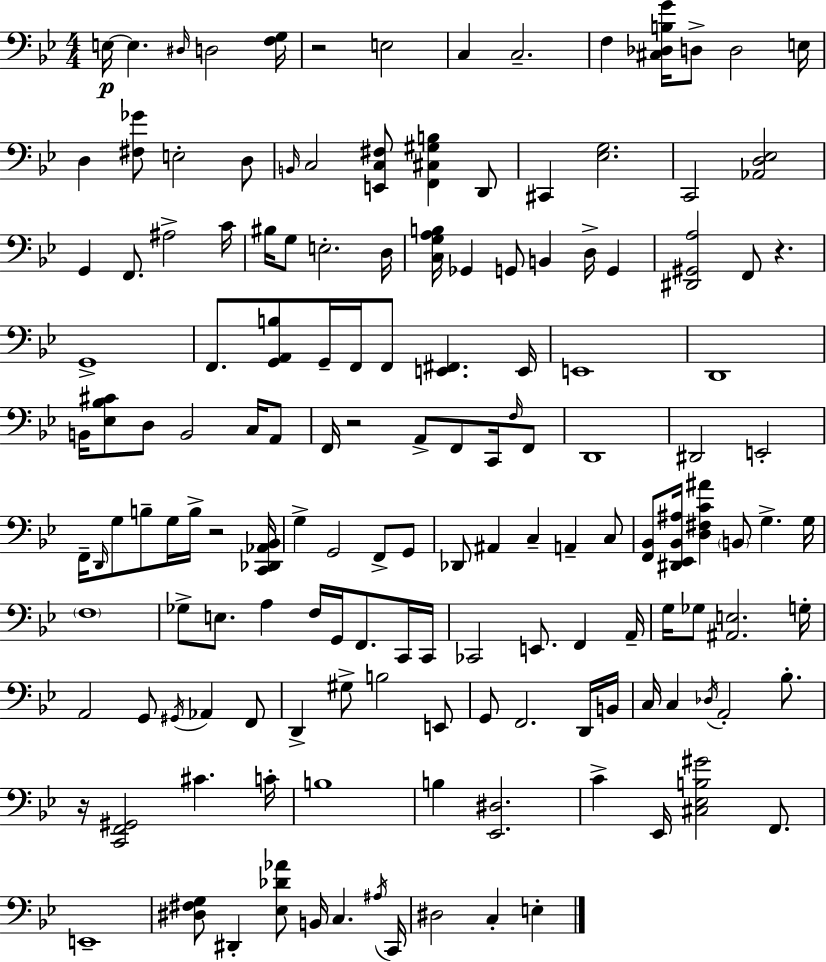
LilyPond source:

{
  \clef bass
  \numericTimeSignature
  \time 4/4
  \key bes \major
  e16~\p e4. \grace { dis16 } d2 <f g>16 | r2 e2 | c4 c2.-- | f4 <cis des b g'>16 d8-> d2 e16 | \break d4 <fis ges'>8 e2-. d8 | \grace { b,16 } c2 <e, c fis>8 <f, cis gis b>4 d,8 | cis,4 <ees g>2. | c,2 <aes, d ees>2 | \break g,4 f,8. ais2-> c'16 | bis16 g8 e2.-. d16 | <c g a b>16 ges,4 g,8 b,4 d16-> g,4 | <dis, gis, a>2 f,8 r4. | \break g,1-> | f,8. <g, a, b>8 g,16-- f,16 f,8 <e, fis,>4. e,16 | e,1 | d,1 | \break b,16 <ees bes cis'>8 d8 b,2 c16 a,8 | f,16 r2 a,8-> f,8 c,16 \grace { f16 } f,8 | d,1 | dis,2 e,2-. | \break f,16-- \grace { d,16 } g8 b8-- g16 b16-> r2 <c, des, aes, bes,>16 | g4-> g,2 f,8-> g,8 | des,8 ais,4 c4-- a,4-- c8 | <f, bes,>8 <dis, ees, bes, ais>16 <d fis c' ais'>4 \parenthesize b,8 g4.-> g16 | \break \parenthesize f1 | ges8-> e8. a4 f16 g,16 f,8. c,16 c,16 | ces,2 e,8. f,4 a,16-- | g16 ges8 <ais, e>2. g16-. | \break a,2 g,8 \acciaccatura { gis,16 } aes,4 f,8 | d,4-> gis8-> b2 e,8 | g,8 f,2. d,16 b,16 | c16 c4 \acciaccatura { des16 } a,2-. bes8.-. | \break r16 <c, f, gis,>2 cis'4. c'16-. | b1 | b4 <ees, dis>2. | c'4-> ees,16 <cis ees b gis'>2 f,8. | \break e,1-- | <dis fis g>8 dis,4-. <ees des' aes'>8 b,16 c4. \acciaccatura { ais16 } c,16 | dis2 c4-. e4-. | \bar "|."
}